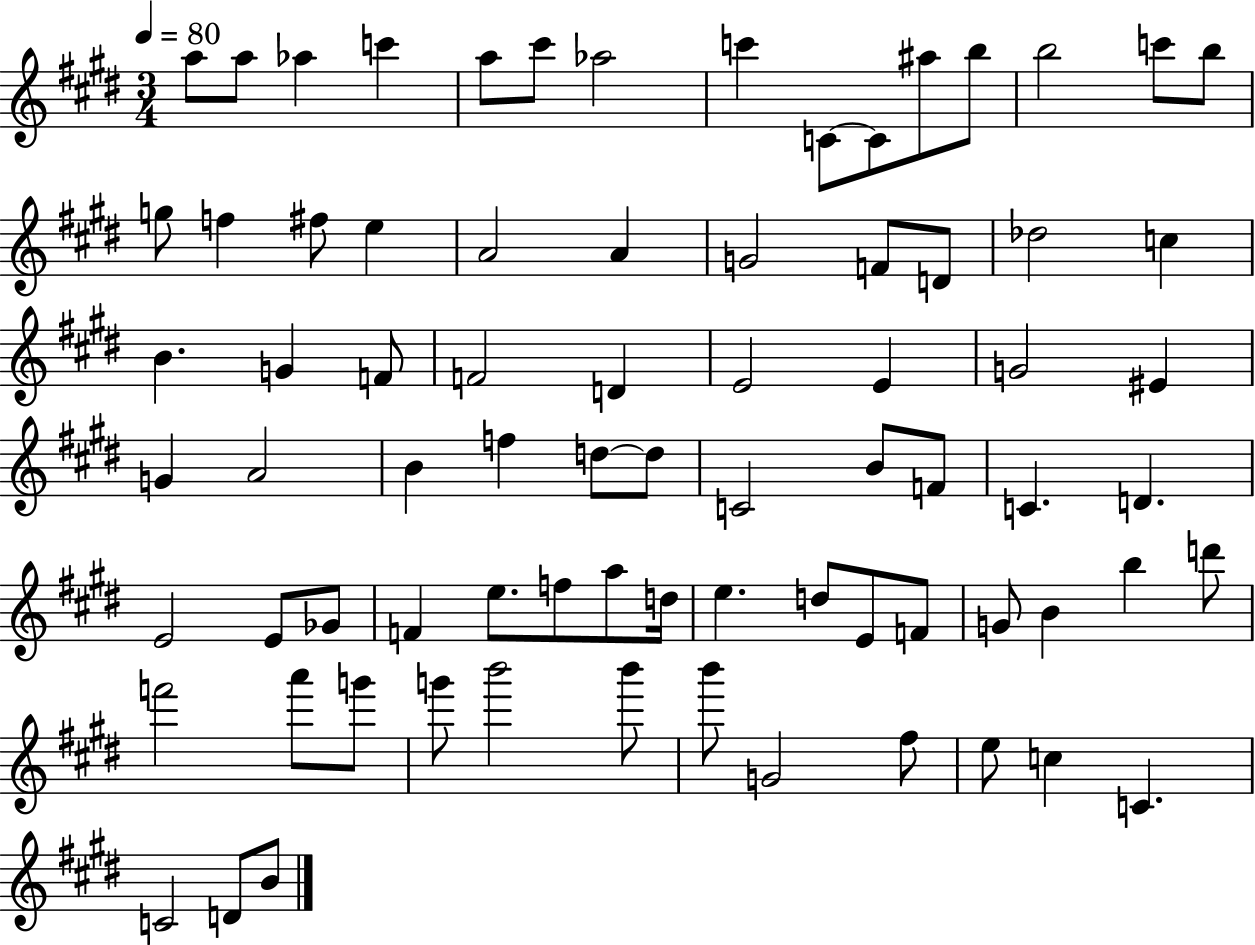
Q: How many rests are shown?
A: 0